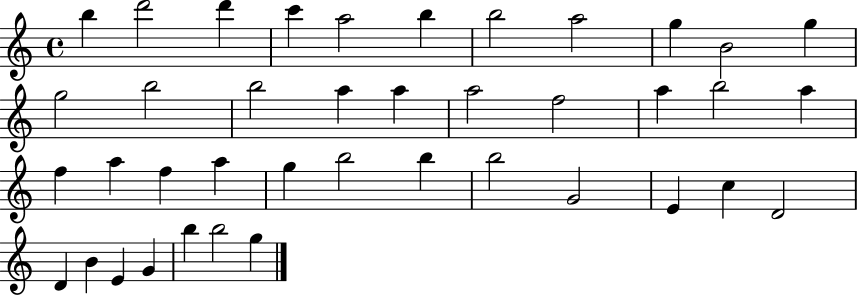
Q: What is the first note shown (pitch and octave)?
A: B5